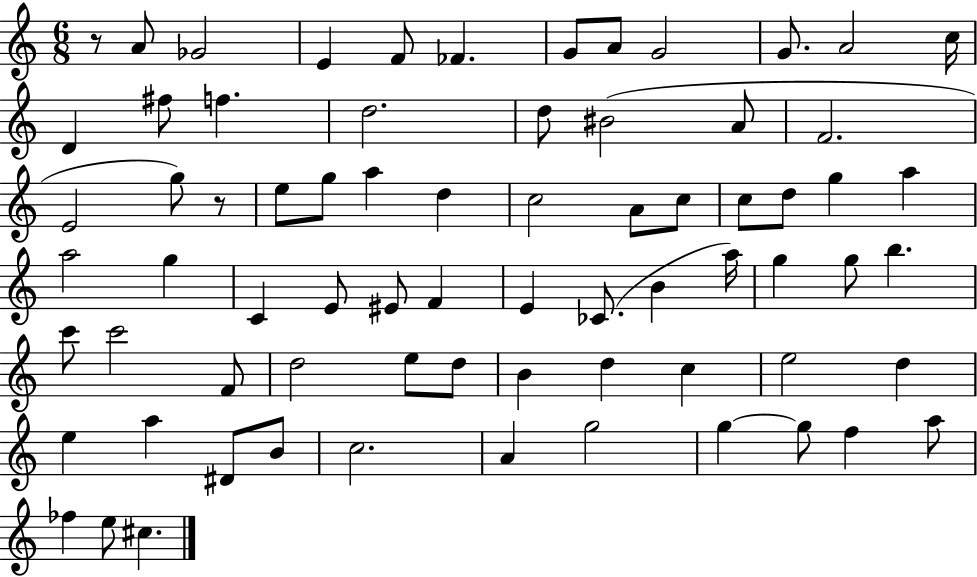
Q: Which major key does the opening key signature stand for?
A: C major